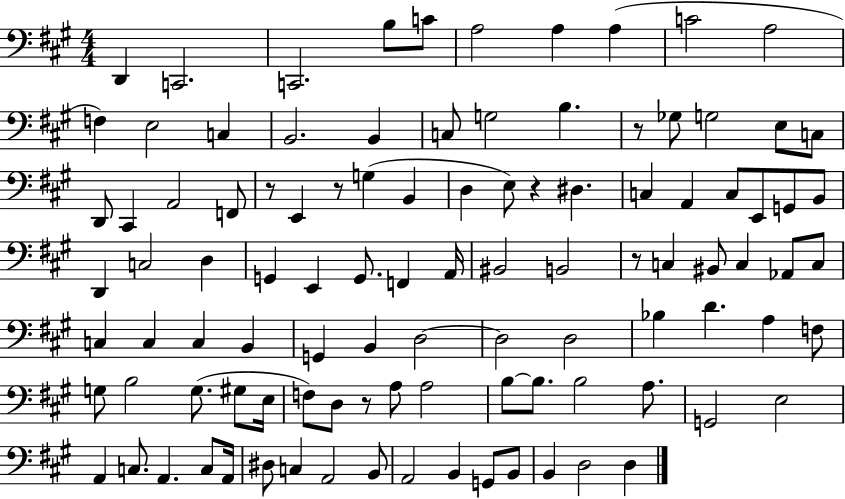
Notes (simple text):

D2/q C2/h. C2/h. B3/e C4/e A3/h A3/q A3/q C4/h A3/h F3/q E3/h C3/q B2/h. B2/q C3/e G3/h B3/q. R/e Gb3/e G3/h E3/e C3/e D2/e C#2/q A2/h F2/e R/e E2/q R/e G3/q B2/q D3/q E3/e R/q D#3/q. C3/q A2/q C3/e E2/e G2/e B2/e D2/q C3/h D3/q G2/q E2/q G2/e. F2/q A2/s B#2/h B2/h R/e C3/q B#2/e C3/q Ab2/e C3/e C3/q C3/q C3/q B2/q G2/q B2/q D3/h D3/h D3/h Bb3/q D4/q. A3/q F3/e G3/e B3/h G3/e. G#3/e E3/s F3/e D3/e R/e A3/e A3/h B3/e B3/e. B3/h A3/e. G2/h E3/h A2/q C3/e. A2/q. C3/e A2/s D#3/e C3/q A2/h B2/e A2/h B2/q G2/e B2/e B2/q D3/h D3/q